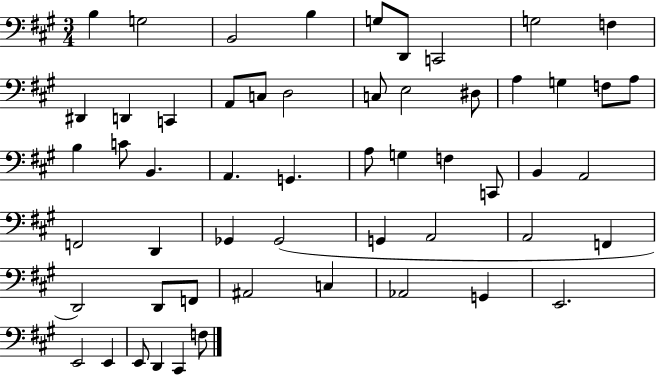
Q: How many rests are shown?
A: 0